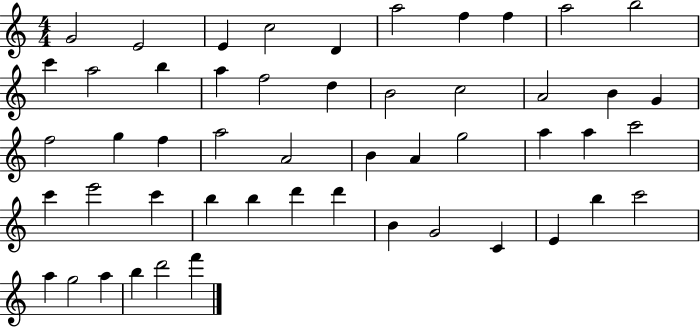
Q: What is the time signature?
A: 4/4